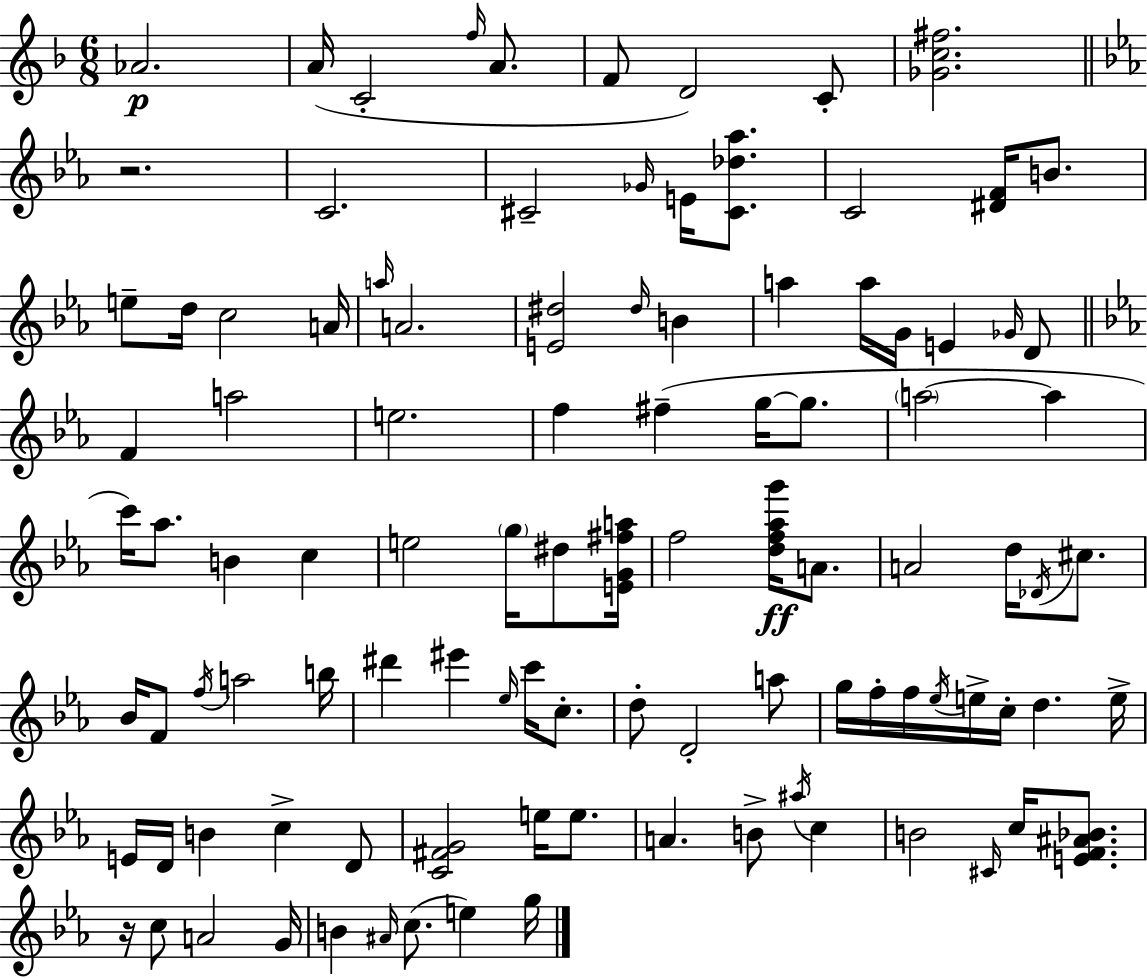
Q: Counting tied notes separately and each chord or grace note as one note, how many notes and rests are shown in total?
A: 103